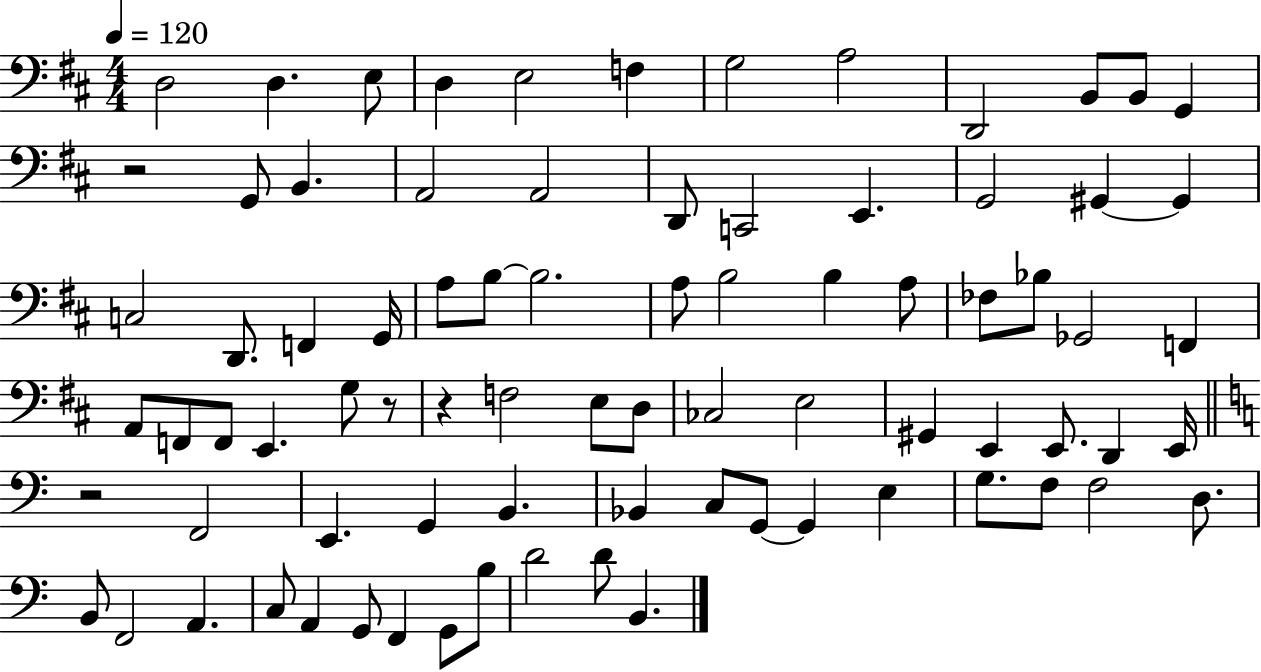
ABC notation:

X:1
T:
M:4/4
L:1/8
Q:1/4=120
K:D clef=bass
D,4 D,3 E, | D,2 E,4 =F,2 | G,4 A,4 | D,,4 B,, B,, G,,2 |
z4 G,, B,,3 | A,,4 A,,4 | D,, =C,,4 E,,3 | G,,4 ^G,,2- ^G,,2 |
=C,4 D,,3/2 =F,,2 G,,/2 | A, B,- B,6 | A, B,4 B,2 A, | _F, _B, _G,,4 =F,,2 |
A,, =F,, =F,, E,,3 G, z | z2 =F,4 E, D, | _C,4 E,4 | ^G,,2 E,,2 E,,3/2 D,,2 E,,/2 ||
K:C clef=bass
z4 F,,4 | E,,3 G,,2 B,,3 | _B,,2 C, G,,- G,,2 E,2 | G,3/2 F, F,4 D,3/2 |
B,, F,,4 A,,3 | C, A,,2 G,, F,,2 G,, B, | D4 D B,,3 |]